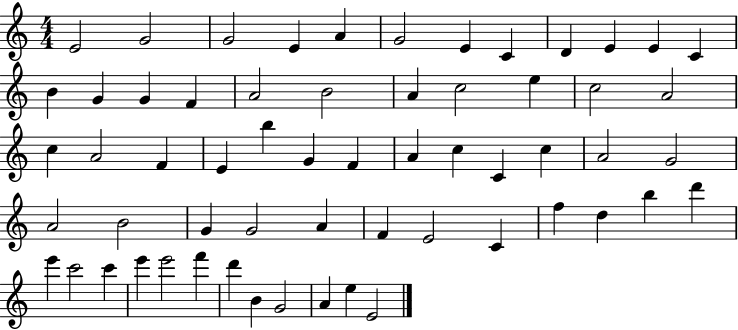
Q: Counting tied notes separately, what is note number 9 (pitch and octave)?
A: D4